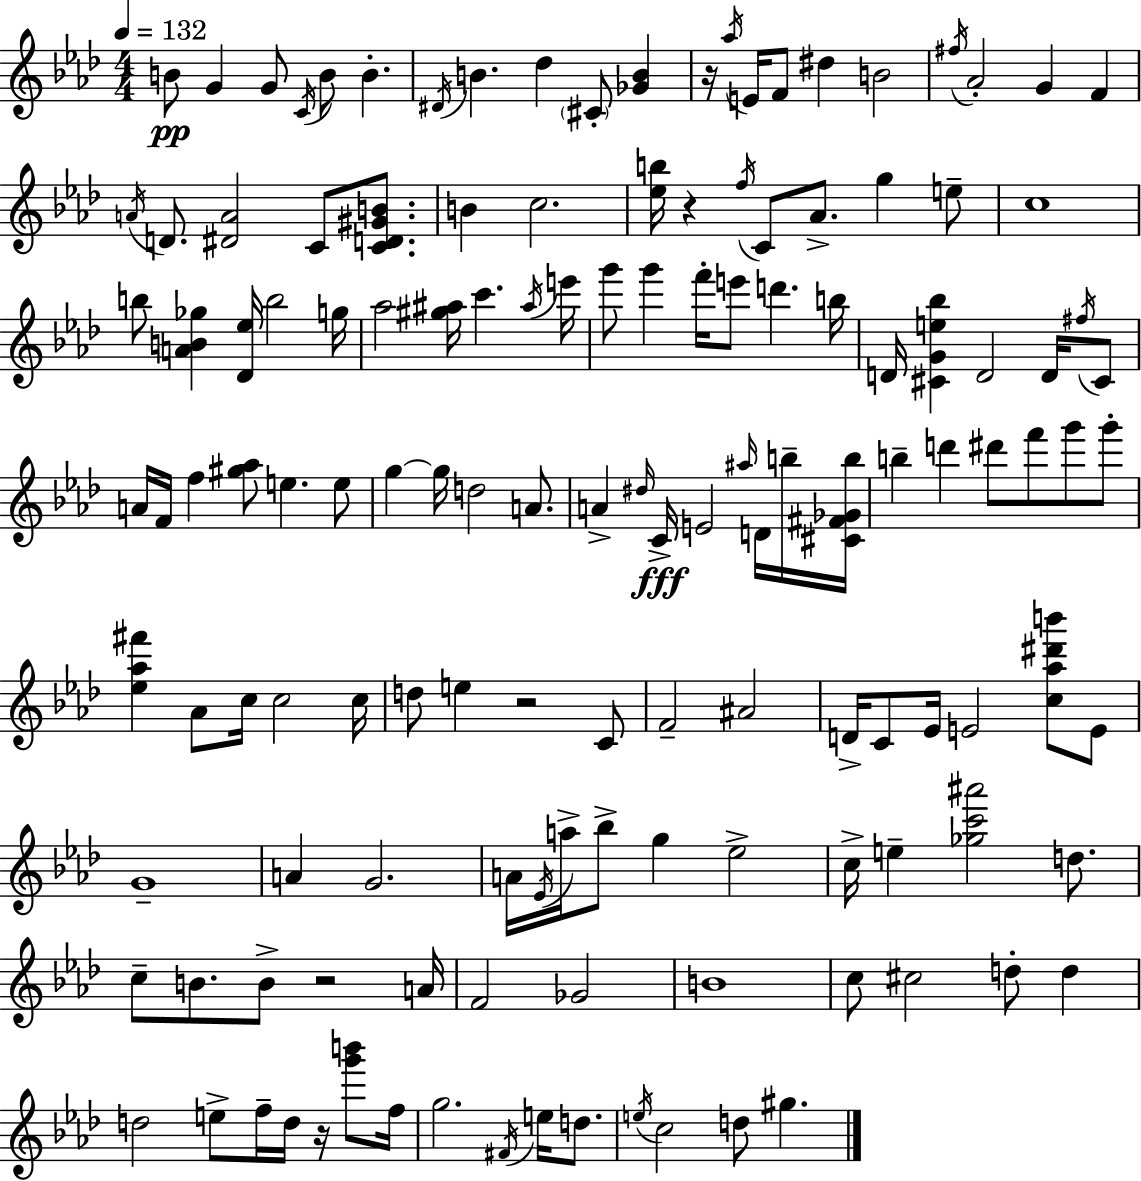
B4/e G4/q G4/e {C4/s} B4/e B4/q. {D#4/s} B4/q. Db5/q C#4/e [Gb4,B4]/q R/s {Ab5/s} E4/s F4/e D#5/q B4/h {F#5/s} Ab4/h G4/q F4/q {A4/s} D4/e. [D#4,A4]/h C4/e [C4,D4,G#4,B4]/e. B4/q C5/h. [Eb5,B5]/s R/q {F5/s} C4/e Ab4/e. G5/q E5/e C5/w B5/e [A4,B4,Gb5]/q [Db4,Eb5]/s B5/h G5/s Ab5/h [G#5,A#5]/s C6/q. {A#5/s} E6/s G6/e G6/q F6/s E6/e D6/q. B5/s D4/s [C#4,G4,E5,Bb5]/q D4/h D4/s {F#5/s} C#4/e A4/s F4/s F5/q [G#5,Ab5]/e E5/q. E5/e G5/q G5/s D5/h A4/e. A4/q {D#5/s} C4/s E4/h {A#5/s} D4/s B5/s [C#4,F#4,Gb4,B5]/s B5/q D6/q D#6/e F6/e G6/e G6/e [Eb5,Ab5,F#6]/q Ab4/e C5/s C5/h C5/s D5/e E5/q R/h C4/e F4/h A#4/h D4/s C4/e Eb4/s E4/h [C5,Ab5,D#6,B6]/e E4/e G4/w A4/q G4/h. A4/s {Eb4/s} A5/s Bb5/e G5/q Eb5/h C5/s E5/q [Gb5,C6,A#6]/h D5/e. C5/e B4/e. B4/e R/h A4/s F4/h Gb4/h B4/w C5/e C#5/h D5/e D5/q D5/h E5/e F5/s D5/s R/s [G6,B6]/e F5/s G5/h. {F#4/s} E5/s D5/e. {E5/s} C5/h D5/e G#5/q.